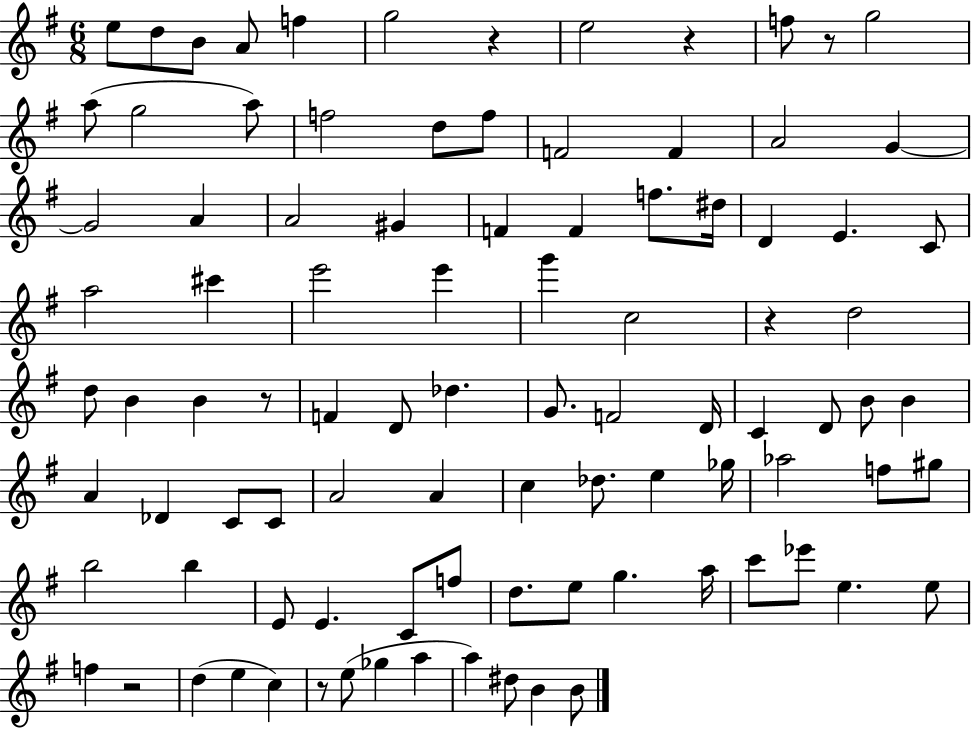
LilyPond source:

{
  \clef treble
  \numericTimeSignature
  \time 6/8
  \key g \major
  e''8 d''8 b'8 a'8 f''4 | g''2 r4 | e''2 r4 | f''8 r8 g''2 | \break a''8( g''2 a''8) | f''2 d''8 f''8 | f'2 f'4 | a'2 g'4~ | \break g'2 a'4 | a'2 gis'4 | f'4 f'4 f''8. dis''16 | d'4 e'4. c'8 | \break a''2 cis'''4 | e'''2 e'''4 | g'''4 c''2 | r4 d''2 | \break d''8 b'4 b'4 r8 | f'4 d'8 des''4. | g'8. f'2 d'16 | c'4 d'8 b'8 b'4 | \break a'4 des'4 c'8 c'8 | a'2 a'4 | c''4 des''8. e''4 ges''16 | aes''2 f''8 gis''8 | \break b''2 b''4 | e'8 e'4. c'8 f''8 | d''8. e''8 g''4. a''16 | c'''8 ees'''8 e''4. e''8 | \break f''4 r2 | d''4( e''4 c''4) | r8 e''8( ges''4 a''4 | a''4) dis''8 b'4 b'8 | \break \bar "|."
}